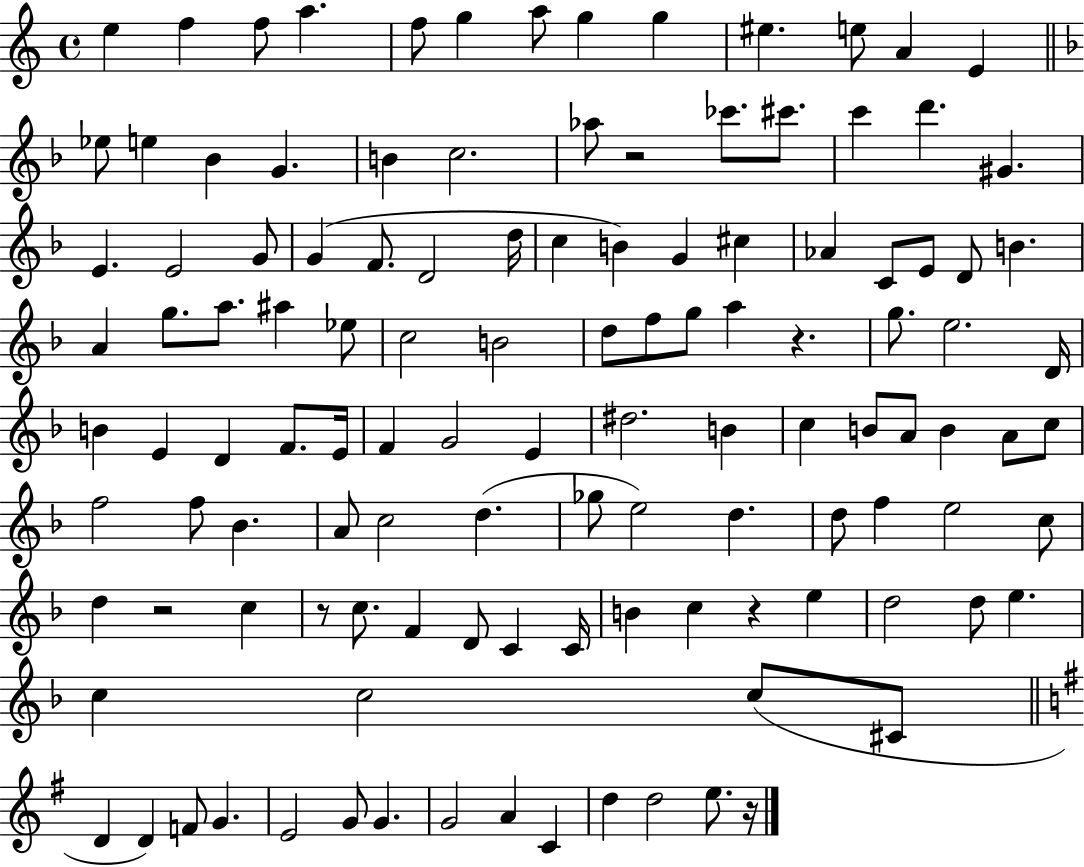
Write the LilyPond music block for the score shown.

{
  \clef treble
  \time 4/4
  \defaultTimeSignature
  \key c \major
  e''4 f''4 f''8 a''4. | f''8 g''4 a''8 g''4 g''4 | eis''4. e''8 a'4 e'4 | \bar "||" \break \key f \major ees''8 e''4 bes'4 g'4. | b'4 c''2. | aes''8 r2 ces'''8. cis'''8. | c'''4 d'''4. gis'4. | \break e'4. e'2 g'8 | g'4( f'8. d'2 d''16 | c''4 b'4) g'4 cis''4 | aes'4 c'8 e'8 d'8 b'4. | \break a'4 g''8. a''8. ais''4 ees''8 | c''2 b'2 | d''8 f''8 g''8 a''4 r4. | g''8. e''2. d'16 | \break b'4 e'4 d'4 f'8. e'16 | f'4 g'2 e'4 | dis''2. b'4 | c''4 b'8 a'8 b'4 a'8 c''8 | \break f''2 f''8 bes'4. | a'8 c''2 d''4.( | ges''8 e''2) d''4. | d''8 f''4 e''2 c''8 | \break d''4 r2 c''4 | r8 c''8. f'4 d'8 c'4 c'16 | b'4 c''4 r4 e''4 | d''2 d''8 e''4. | \break c''4 c''2 c''8( cis'8 | \bar "||" \break \key g \major d'4 d'4) f'8 g'4. | e'2 g'8 g'4. | g'2 a'4 c'4 | d''4 d''2 e''8. r16 | \break \bar "|."
}